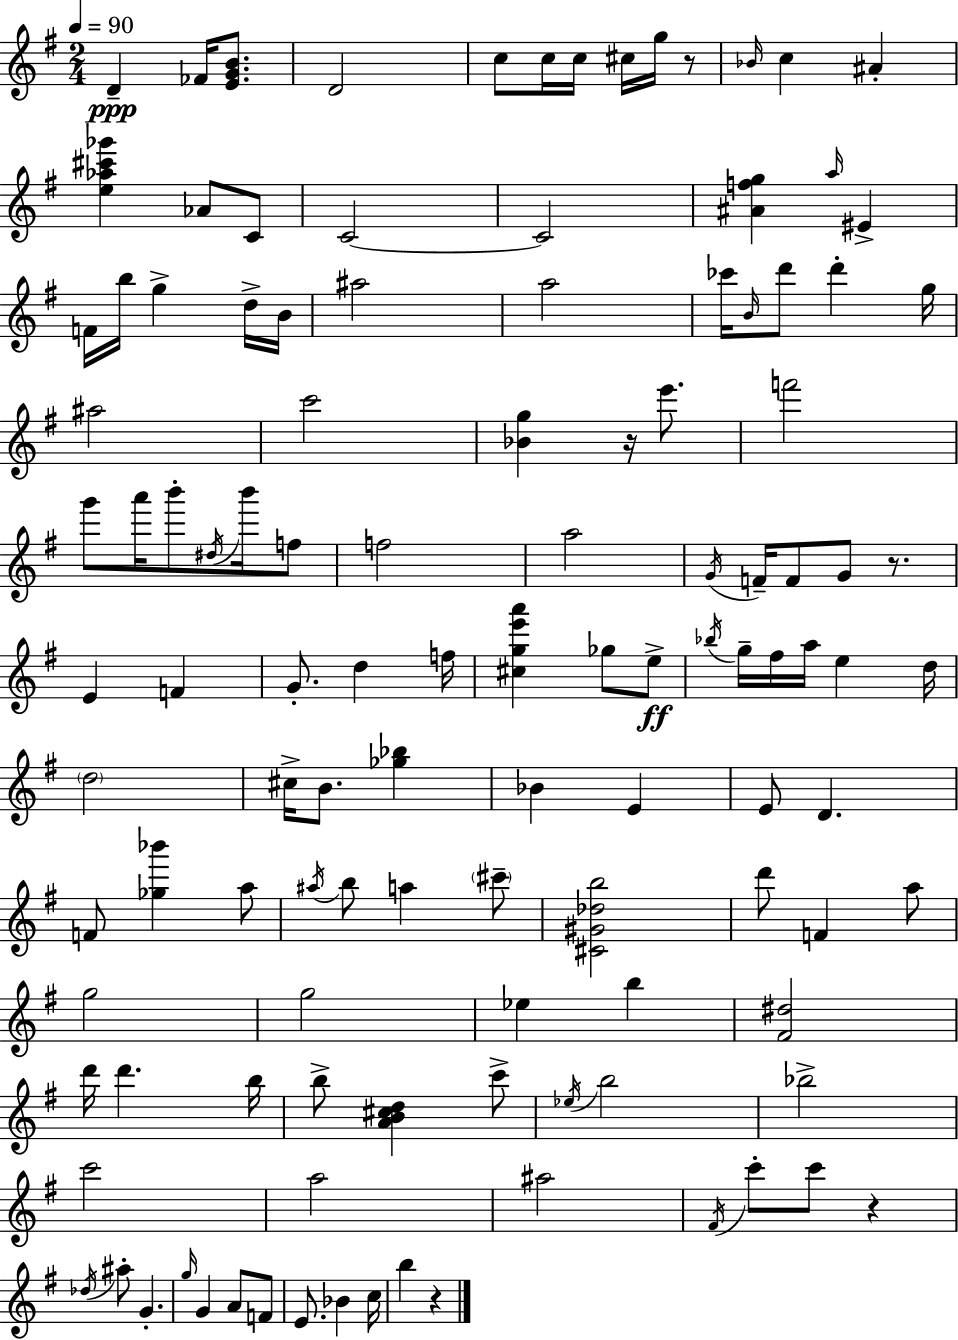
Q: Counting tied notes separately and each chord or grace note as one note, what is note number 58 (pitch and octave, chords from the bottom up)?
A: Bb5